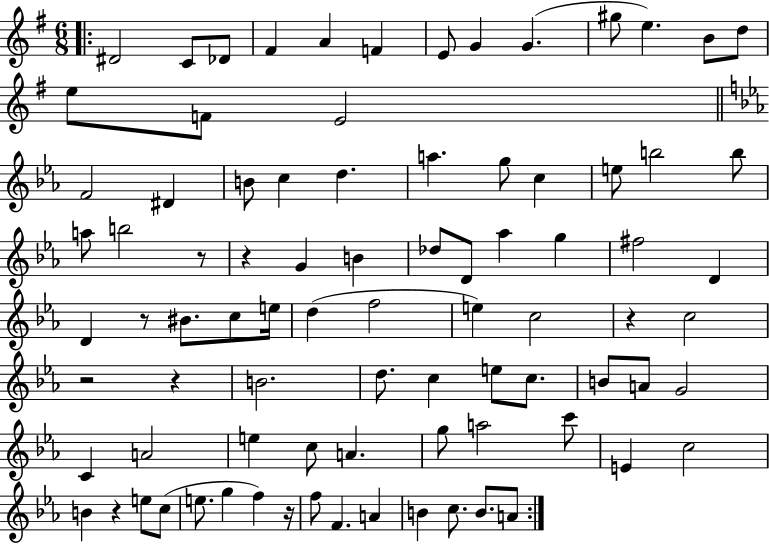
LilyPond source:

{
  \clef treble
  \numericTimeSignature
  \time 6/8
  \key g \major
  \repeat volta 2 { \bar ".|:" dis'2 c'8 des'8 | fis'4 a'4 f'4 | e'8 g'4 g'4.( | gis''8 e''4.) b'8 d''8 | \break e''8 f'8 e'2 | \bar "||" \break \key ees \major f'2 dis'4 | b'8 c''4 d''4. | a''4. g''8 c''4 | e''8 b''2 b''8 | \break a''8 b''2 r8 | r4 g'4 b'4 | des''8 d'8 aes''4 g''4 | fis''2 d'4 | \break d'4 r8 bis'8. c''8 e''16 | d''4( f''2 | e''4) c''2 | r4 c''2 | \break r2 r4 | b'2. | d''8. c''4 e''8 c''8. | b'8 a'8 g'2 | \break c'4 a'2 | e''4 c''8 a'4. | g''8 a''2 c'''8 | e'4 c''2 | \break b'4 r4 e''8 c''8( | e''8. g''4 f''4) r16 | f''8 f'4. a'4 | b'4 c''8. b'8. a'8 | \break }
}